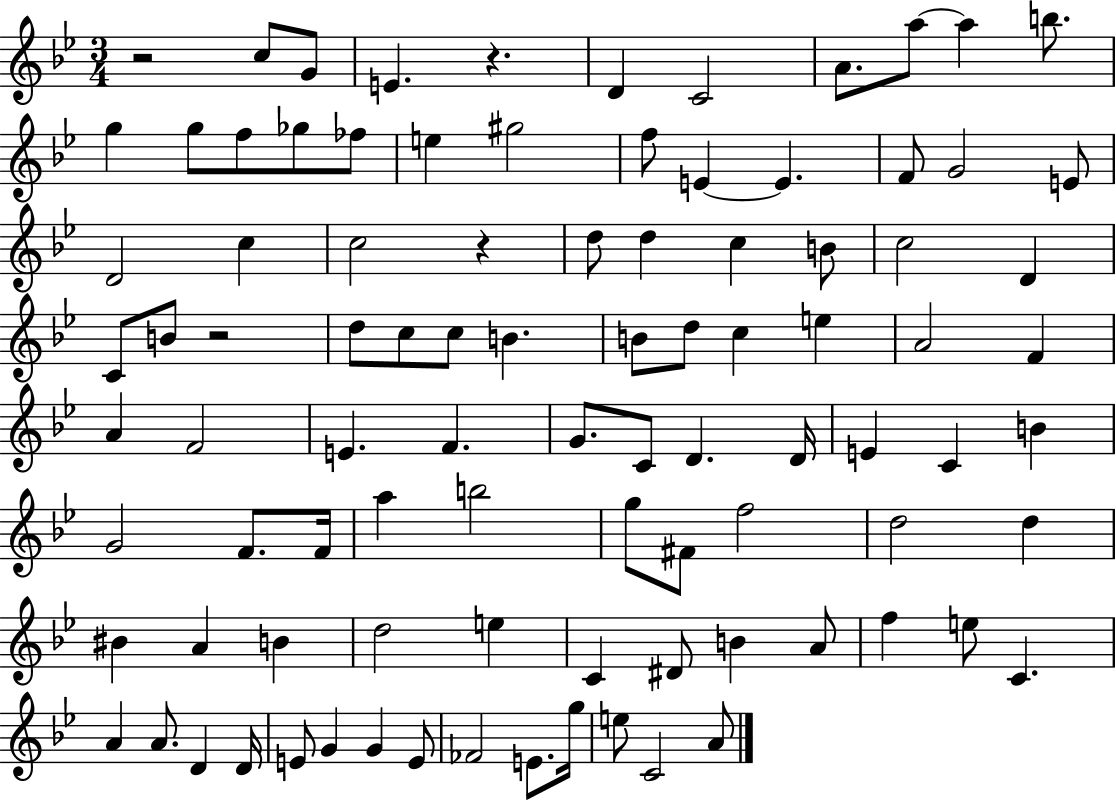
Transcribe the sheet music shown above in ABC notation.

X:1
T:
M:3/4
L:1/8
K:Bb
z4 c G | =E3 z3 | D2 C4 | A3/2 a- a2 =b3/2 |
g2 g f _g _f | =e2 ^g4 | f =E2- =E3 | F G4 =E |
D4 c2 | c4 z2 | d d2 c2 =B | c4 D2 |
C =B z4 | d c c =B3 | =B d c2 =e2 | A4 F2 |
A2 F4 | =E3 F3 | G3/2 C D3 D/2 | =E2 C2 =B2 |
G4 F3/2 F/2 | a2 =b4 | g ^F =f4 | d4 d2 |
^B2 A2 =B2 | d4 =e2 | C2 ^D =B2 A | f2 =e C3 |
A2 A3/2 D2 D/2 | =E G2 G2 =E | _F4 =E3/2 g/2 | =e C4 A |]